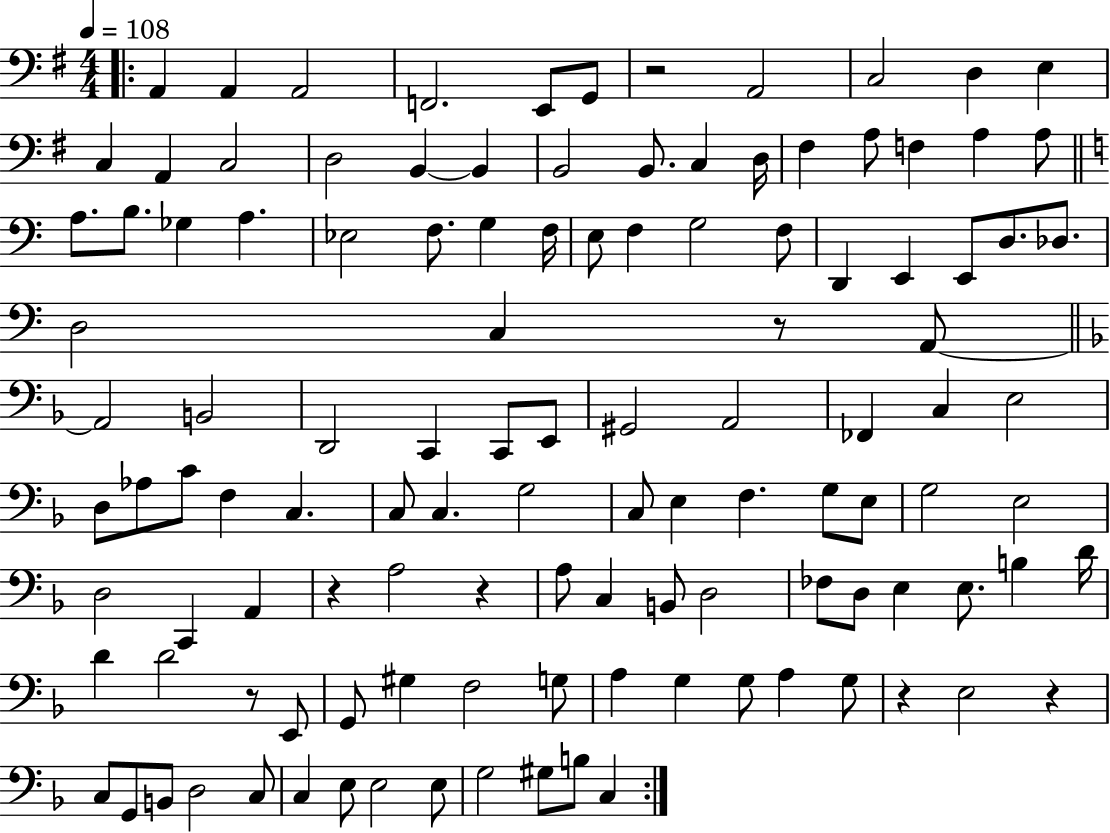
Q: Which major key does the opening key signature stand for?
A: G major